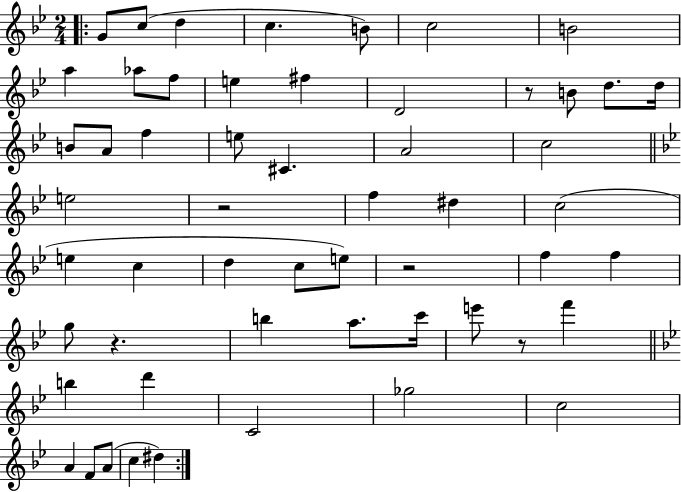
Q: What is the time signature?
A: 2/4